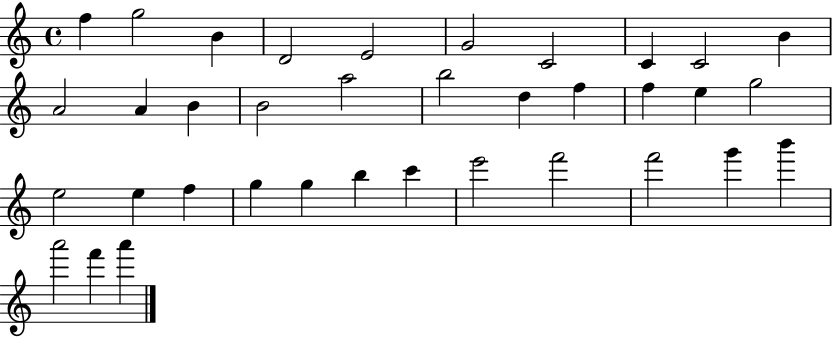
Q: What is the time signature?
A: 4/4